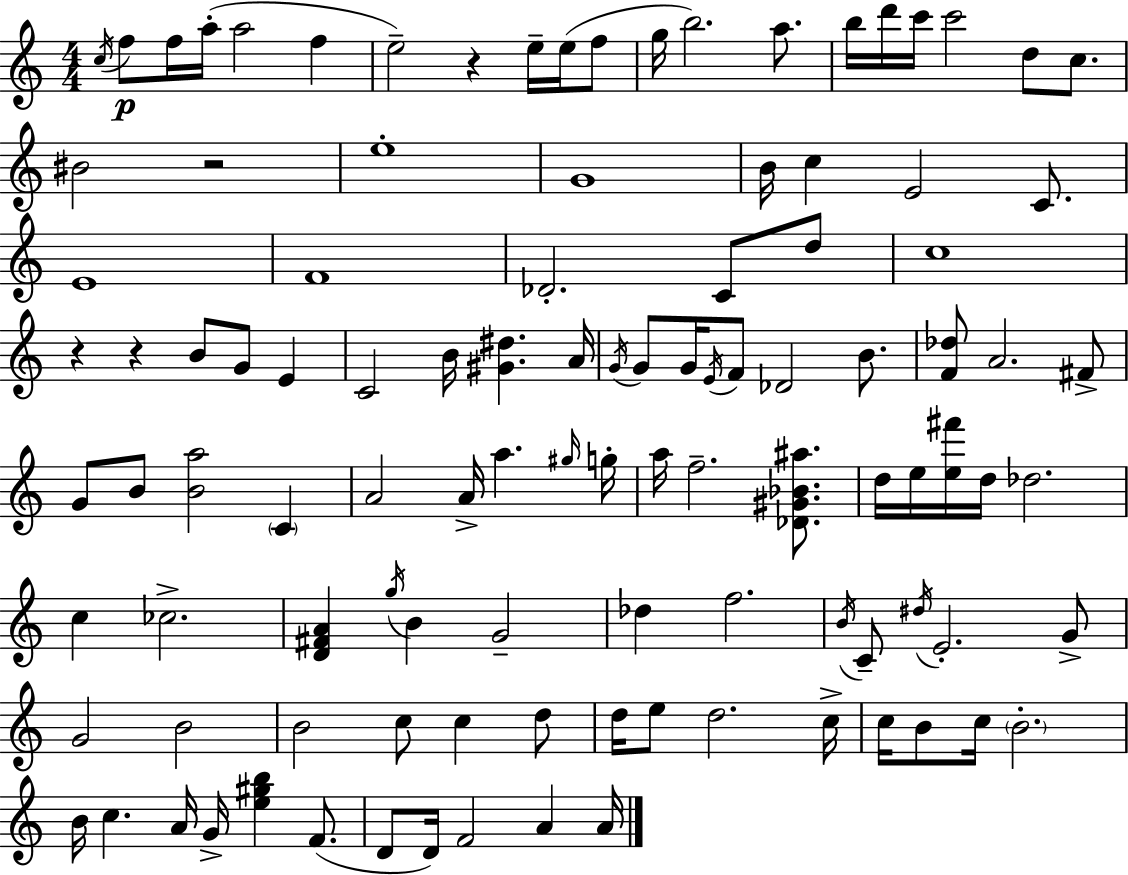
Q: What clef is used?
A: treble